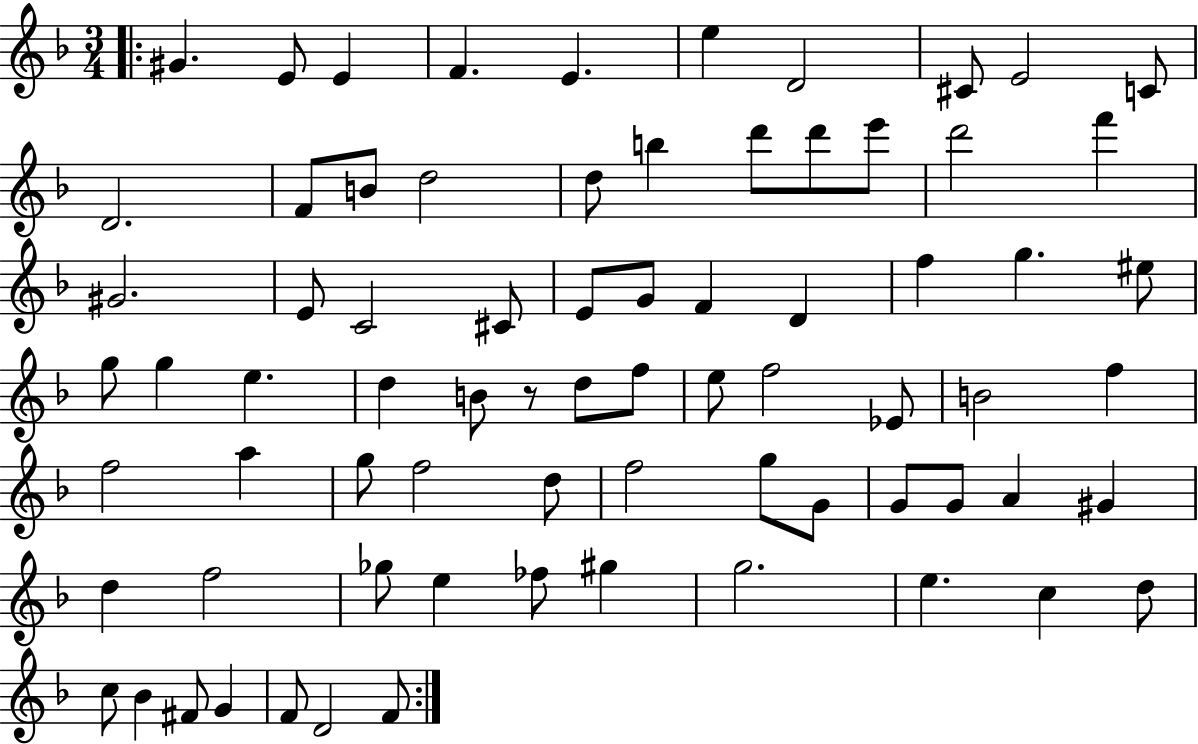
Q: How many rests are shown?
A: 1